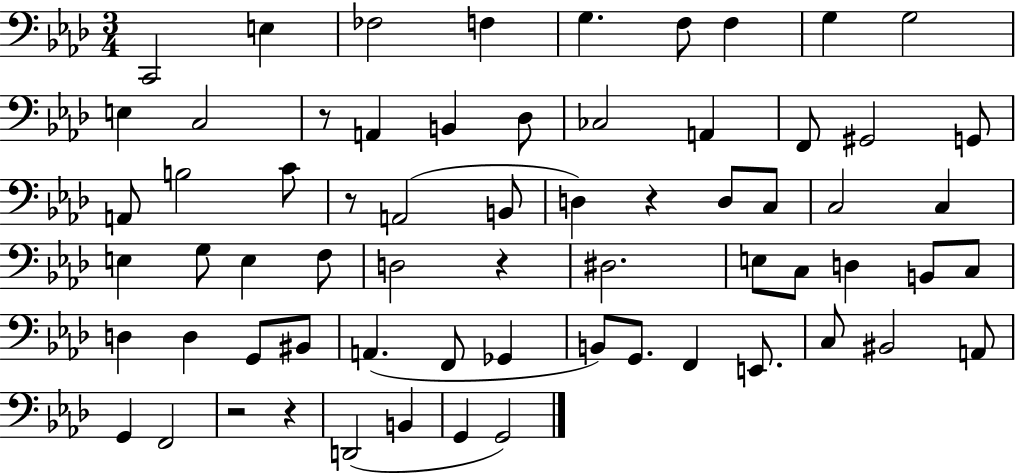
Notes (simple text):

C2/h E3/q Fb3/h F3/q G3/q. F3/e F3/q G3/q G3/h E3/q C3/h R/e A2/q B2/q Db3/e Cb3/h A2/q F2/e G#2/h G2/e A2/e B3/h C4/e R/e A2/h B2/e D3/q R/q D3/e C3/e C3/h C3/q E3/q G3/e E3/q F3/e D3/h R/q D#3/h. E3/e C3/e D3/q B2/e C3/e D3/q D3/q G2/e B#2/e A2/q. F2/e Gb2/q B2/e G2/e. F2/q E2/e. C3/e B#2/h A2/e G2/q F2/h R/h R/q D2/h B2/q G2/q G2/h